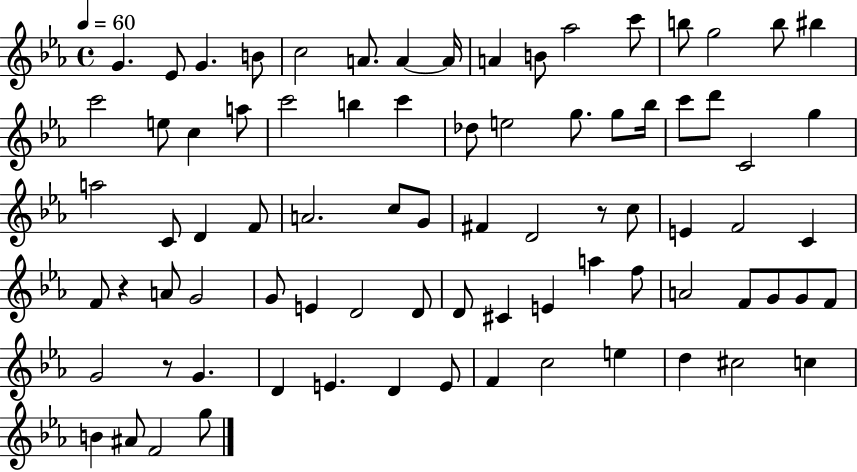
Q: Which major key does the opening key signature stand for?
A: Eb major